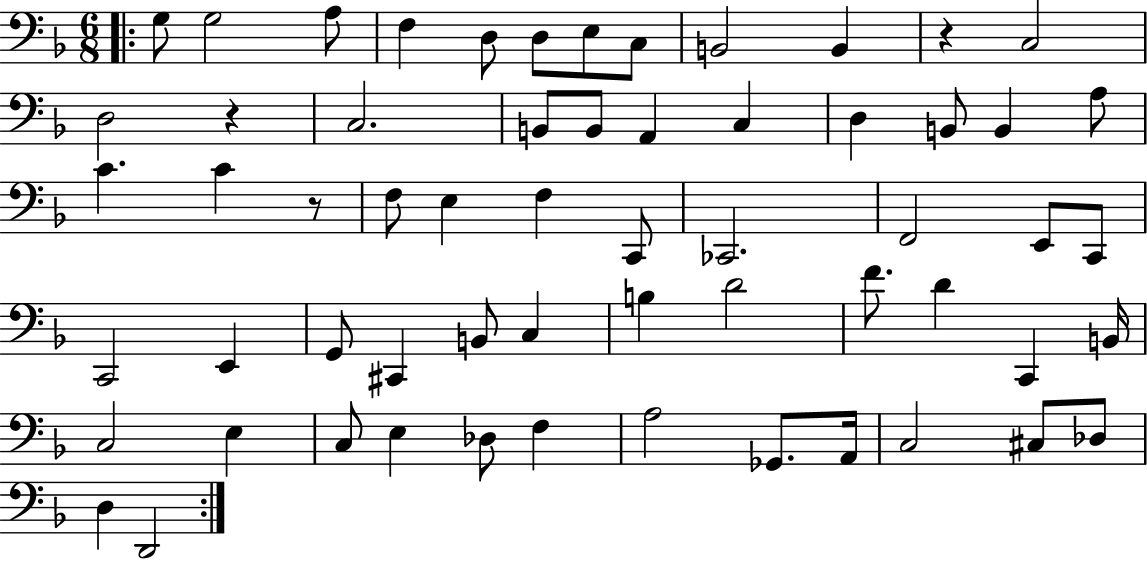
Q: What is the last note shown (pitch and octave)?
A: D2